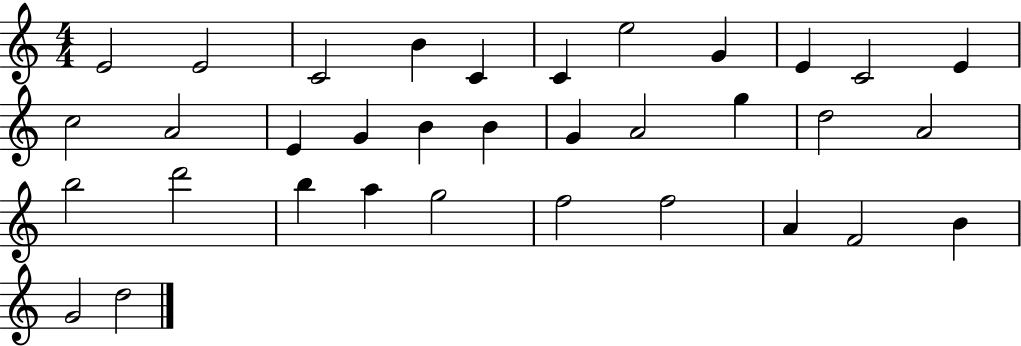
{
  \clef treble
  \numericTimeSignature
  \time 4/4
  \key c \major
  e'2 e'2 | c'2 b'4 c'4 | c'4 e''2 g'4 | e'4 c'2 e'4 | \break c''2 a'2 | e'4 g'4 b'4 b'4 | g'4 a'2 g''4 | d''2 a'2 | \break b''2 d'''2 | b''4 a''4 g''2 | f''2 f''2 | a'4 f'2 b'4 | \break g'2 d''2 | \bar "|."
}